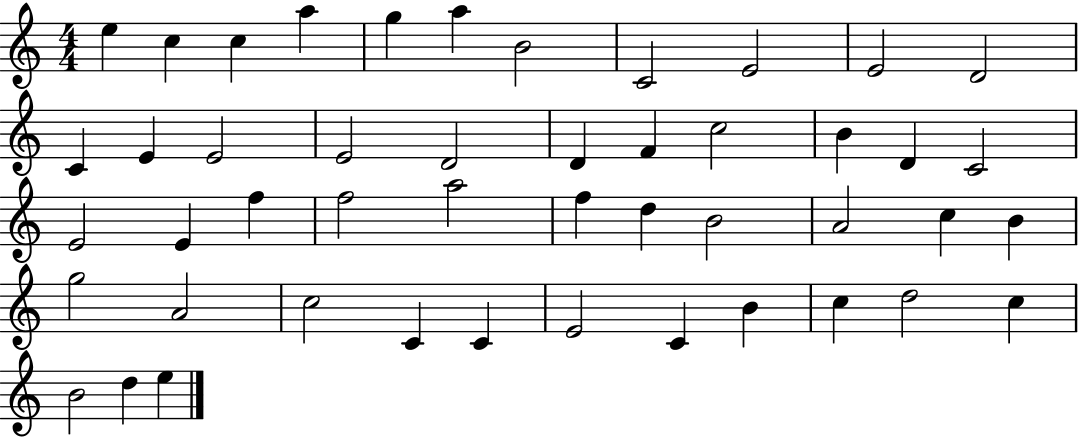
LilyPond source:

{
  \clef treble
  \numericTimeSignature
  \time 4/4
  \key c \major
  e''4 c''4 c''4 a''4 | g''4 a''4 b'2 | c'2 e'2 | e'2 d'2 | \break c'4 e'4 e'2 | e'2 d'2 | d'4 f'4 c''2 | b'4 d'4 c'2 | \break e'2 e'4 f''4 | f''2 a''2 | f''4 d''4 b'2 | a'2 c''4 b'4 | \break g''2 a'2 | c''2 c'4 c'4 | e'2 c'4 b'4 | c''4 d''2 c''4 | \break b'2 d''4 e''4 | \bar "|."
}